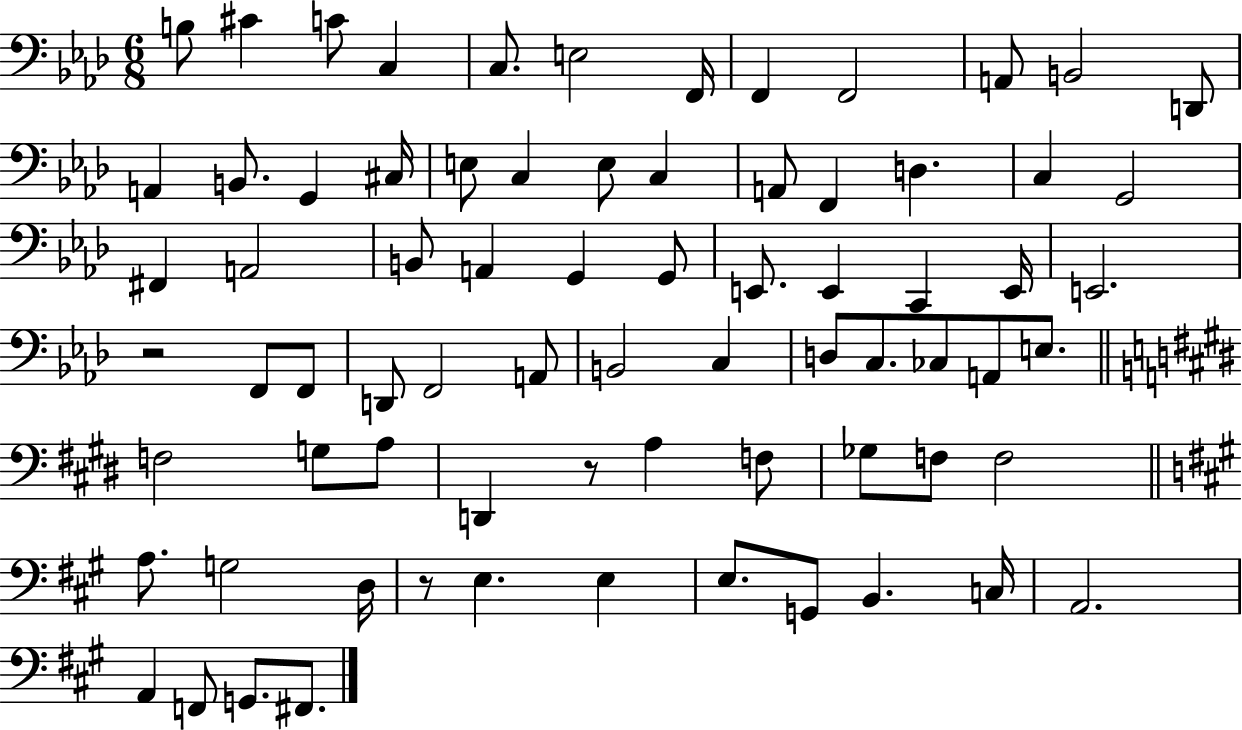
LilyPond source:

{
  \clef bass
  \numericTimeSignature
  \time 6/8
  \key aes \major
  b8 cis'4 c'8 c4 | c8. e2 f,16 | f,4 f,2 | a,8 b,2 d,8 | \break a,4 b,8. g,4 cis16 | e8 c4 e8 c4 | a,8 f,4 d4. | c4 g,2 | \break fis,4 a,2 | b,8 a,4 g,4 g,8 | e,8. e,4 c,4 e,16 | e,2. | \break r2 f,8 f,8 | d,8 f,2 a,8 | b,2 c4 | d8 c8. ces8 a,8 e8. | \break \bar "||" \break \key e \major f2 g8 a8 | d,4 r8 a4 f8 | ges8 f8 f2 | \bar "||" \break \key a \major a8. g2 d16 | r8 e4. e4 | e8. g,8 b,4. c16 | a,2. | \break a,4 f,8 g,8. fis,8. | \bar "|."
}